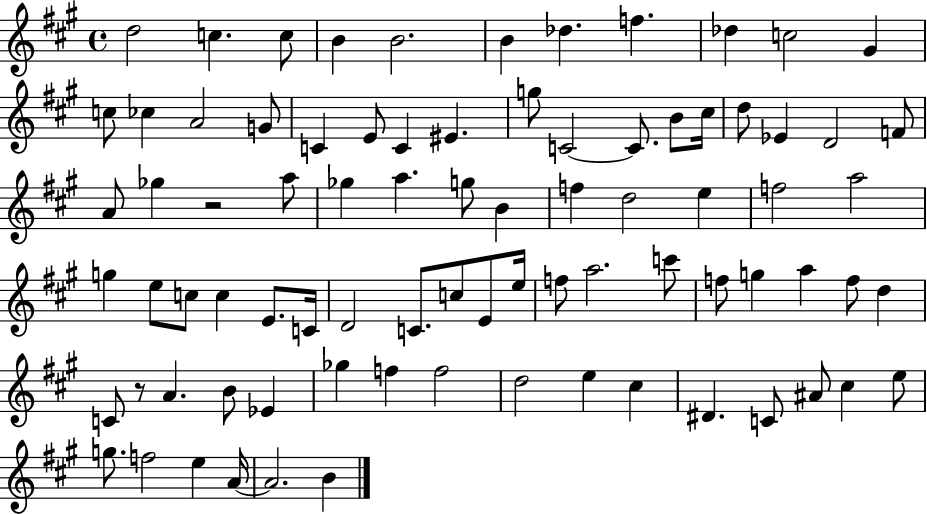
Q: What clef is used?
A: treble